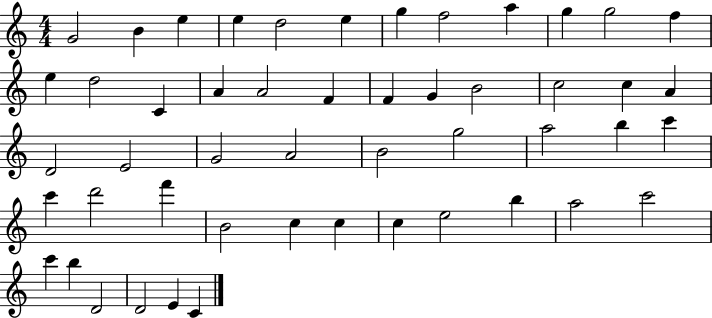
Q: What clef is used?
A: treble